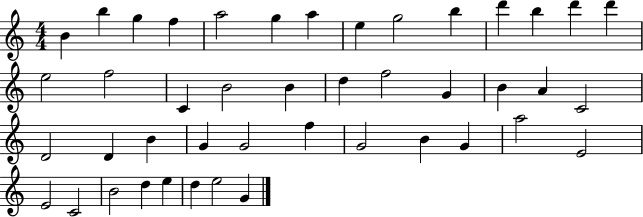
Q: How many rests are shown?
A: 0